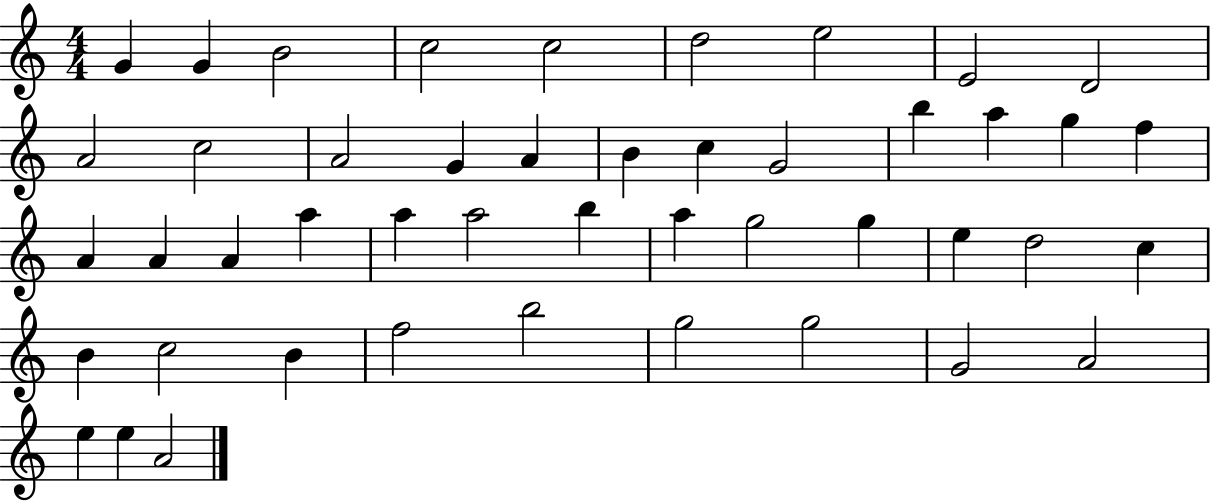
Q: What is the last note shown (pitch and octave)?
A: A4